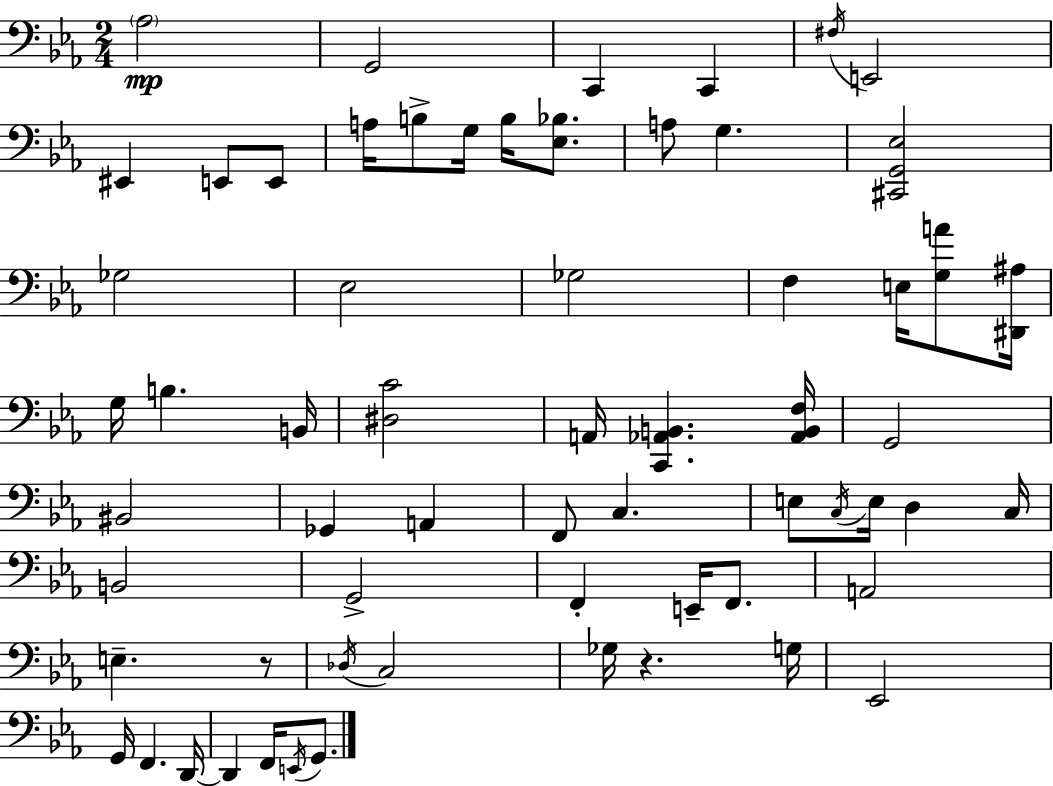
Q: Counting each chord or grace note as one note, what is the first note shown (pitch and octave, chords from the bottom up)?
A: Ab3